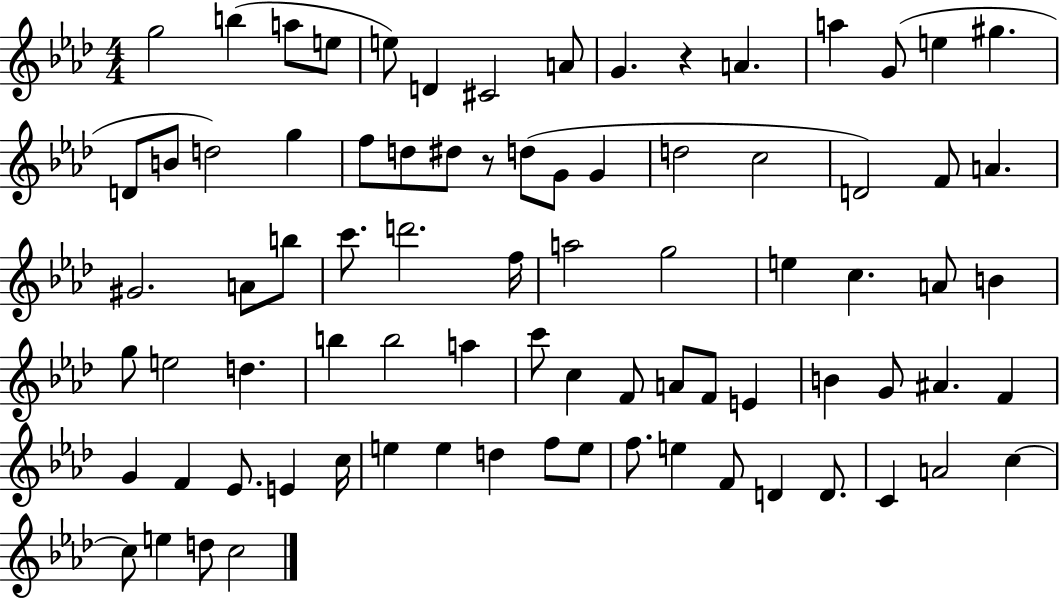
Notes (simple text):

G5/h B5/q A5/e E5/e E5/e D4/q C#4/h A4/e G4/q. R/q A4/q. A5/q G4/e E5/q G#5/q. D4/e B4/e D5/h G5/q F5/e D5/e D#5/e R/e D5/e G4/e G4/q D5/h C5/h D4/h F4/e A4/q. G#4/h. A4/e B5/e C6/e. D6/h. F5/s A5/h G5/h E5/q C5/q. A4/e B4/q G5/e E5/h D5/q. B5/q B5/h A5/q C6/e C5/q F4/e A4/e F4/e E4/q B4/q G4/e A#4/q. F4/q G4/q F4/q Eb4/e. E4/q C5/s E5/q E5/q D5/q F5/e E5/e F5/e. E5/q F4/e D4/q D4/e. C4/q A4/h C5/q C5/e E5/q D5/e C5/h